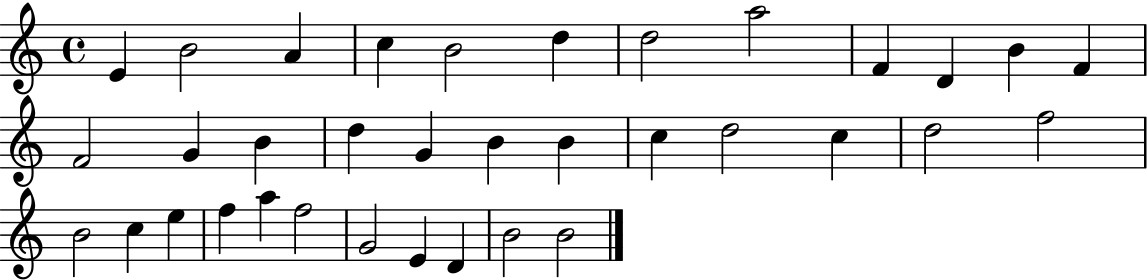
E4/q B4/h A4/q C5/q B4/h D5/q D5/h A5/h F4/q D4/q B4/q F4/q F4/h G4/q B4/q D5/q G4/q B4/q B4/q C5/q D5/h C5/q D5/h F5/h B4/h C5/q E5/q F5/q A5/q F5/h G4/h E4/q D4/q B4/h B4/h